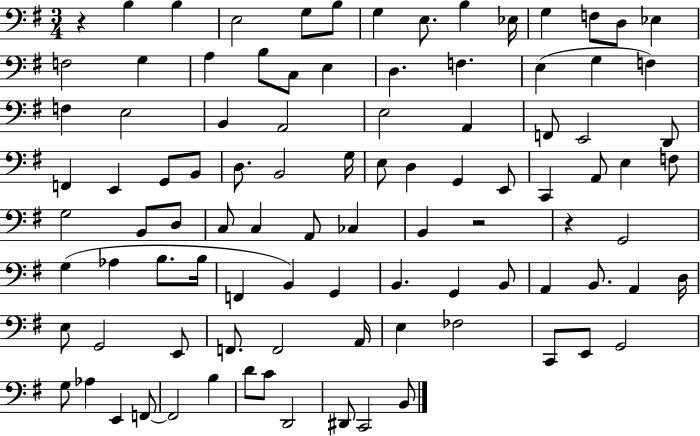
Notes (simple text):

R/q B3/q B3/q E3/h G3/e B3/e G3/q E3/e. B3/q Eb3/s G3/q F3/e D3/e Eb3/q F3/h G3/q A3/q B3/e C3/e E3/q D3/q. F3/q. E3/q G3/q F3/q F3/q E3/h B2/q A2/h E3/h A2/q F2/e E2/h D2/e F2/q E2/q G2/e B2/e D3/e. B2/h G3/s E3/e D3/q G2/q E2/e C2/q A2/e E3/q F3/e G3/h B2/e D3/e C3/e C3/q A2/e Cb3/q B2/q R/h R/q G2/h G3/q Ab3/q B3/e. B3/s F2/q B2/q G2/q B2/q. G2/q B2/e A2/q B2/e. A2/q D3/s E3/e G2/h E2/e F2/e. F2/h A2/s E3/q Fb3/h C2/e E2/e G2/h G3/e Ab3/q E2/q F2/e F2/h B3/q D4/e C4/e D2/h D#2/e C2/h B2/e